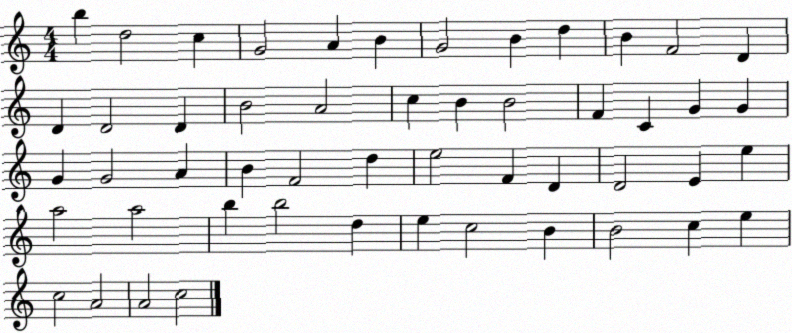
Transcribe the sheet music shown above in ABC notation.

X:1
T:
M:4/4
L:1/8
K:C
b2 d4 c2 | G4 A2 B2 | G4 B2 d2 | B2 F4 D2 |
D2 D4 D2 | B4 A4 | c2 B2 B4 | F2 C2 G2 G2 |
G2 G4 A2 | B2 F4 d2 | e4 F2 D2 | D4 E2 e2 |
a4 a4 | b2 b4 d2 | e2 c4 B2 | B4 c2 e2 |
c4 A4 | A4 c4 |]